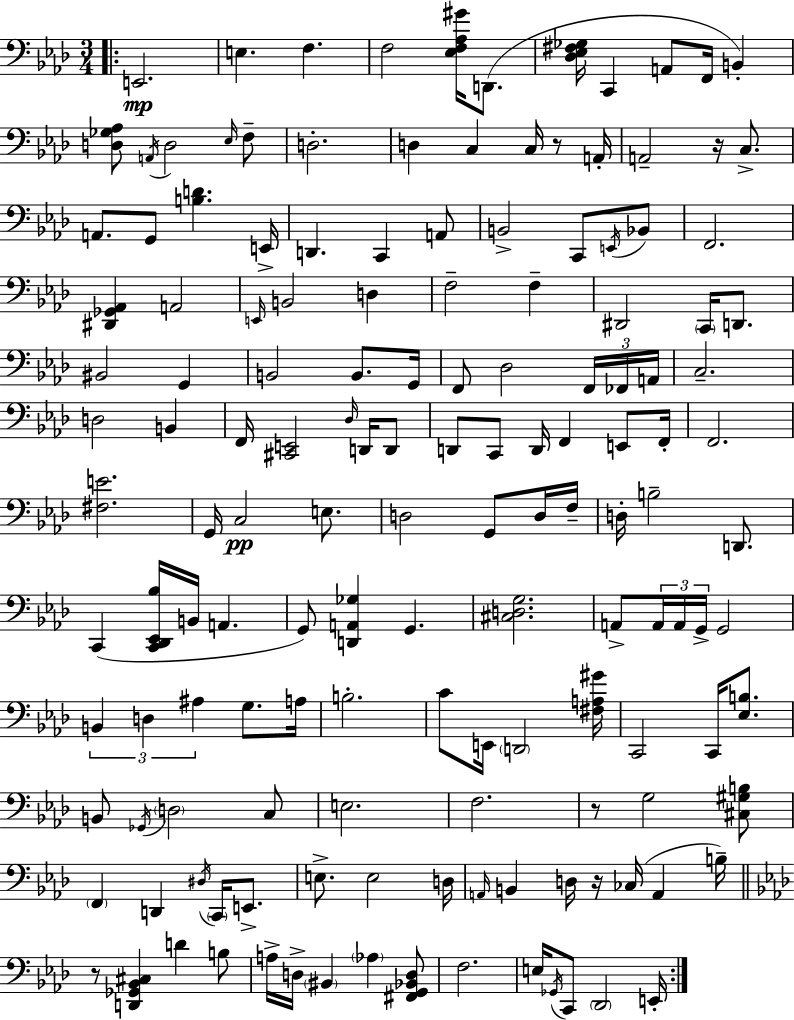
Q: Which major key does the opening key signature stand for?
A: Ab major